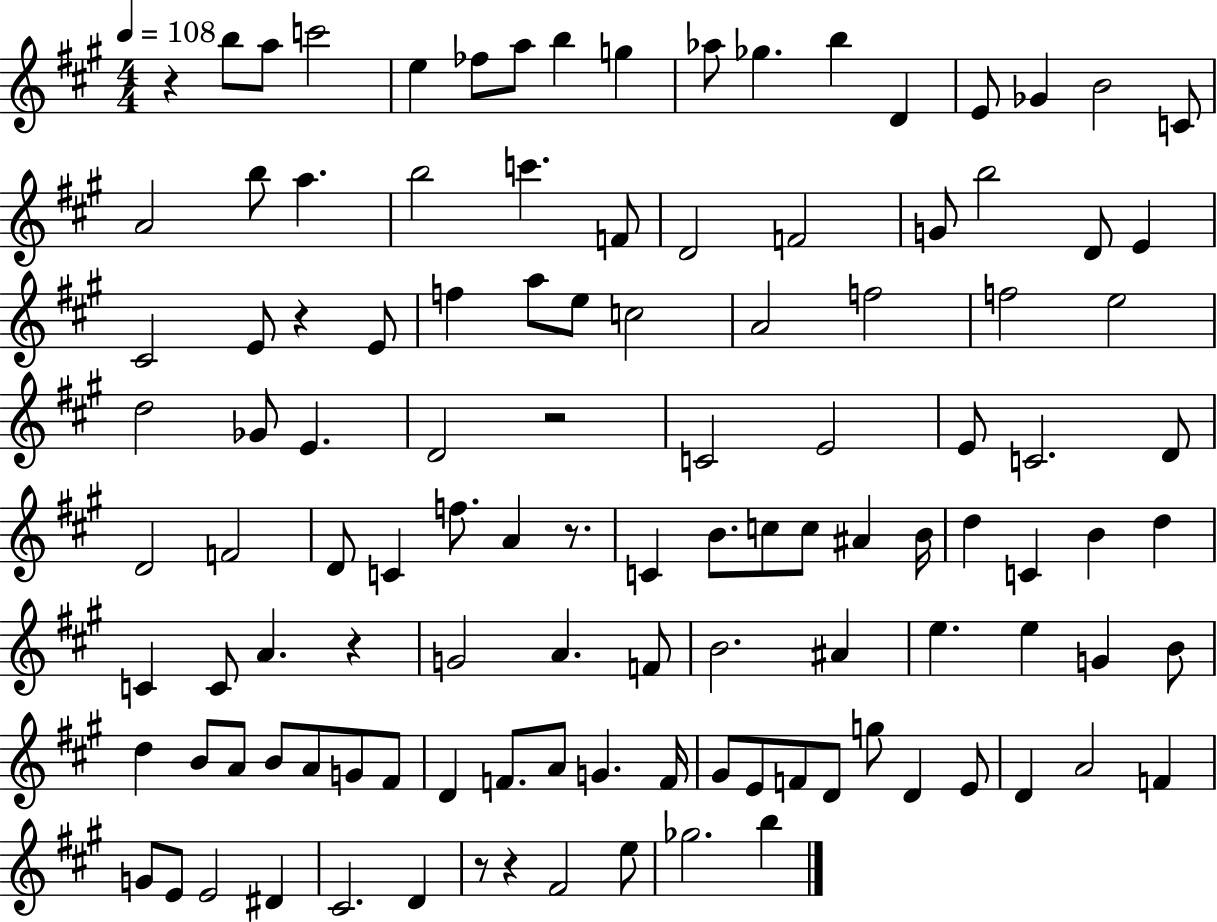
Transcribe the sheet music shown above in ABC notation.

X:1
T:
M:4/4
L:1/8
Q:1/4=108
K:A
z2 b a =c'4 | e2 _f a b2 =g2 | _a _g3 b2 D2 | E _G2 B4 =C |
A4 b a3 | b4 =c'3 =F | D4 =F4 | =G b4 D E2 |
C4 E z2 E | =f2 a e =c4 | A4 =f4 | =f4 e4 |
d4 _G E3 | D4 z4 | =C4 E4 | E =C6 D |
D4 =F4 | D =C2 =f3/2 A2 z3/2 | =C2 B3/2 =c =c ^A2 B/2 | d2 =C2 B2 d2 |
=C2 =C A3 z2 | =G4 A3 =F | B6 ^A2 | e3 e2 =G2 B |
d2 B A B A =G F | D2 =F3/2 A =G3 =F/2 | G E =F D =g D2 E | D2 A4 =F2 |
=G E E4 ^D2 | C6 D2 | z z2 F4 e | _g6 b2 |]